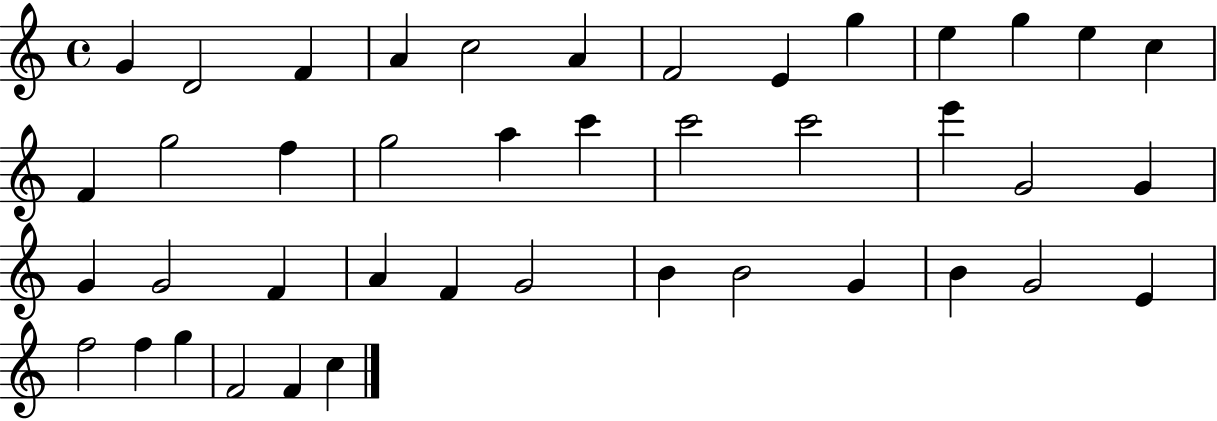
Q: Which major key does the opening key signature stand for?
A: C major